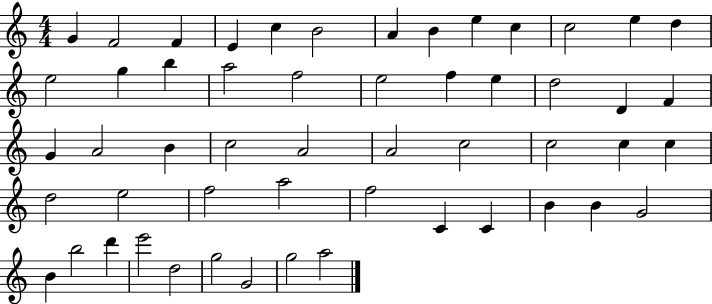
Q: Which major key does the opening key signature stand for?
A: C major